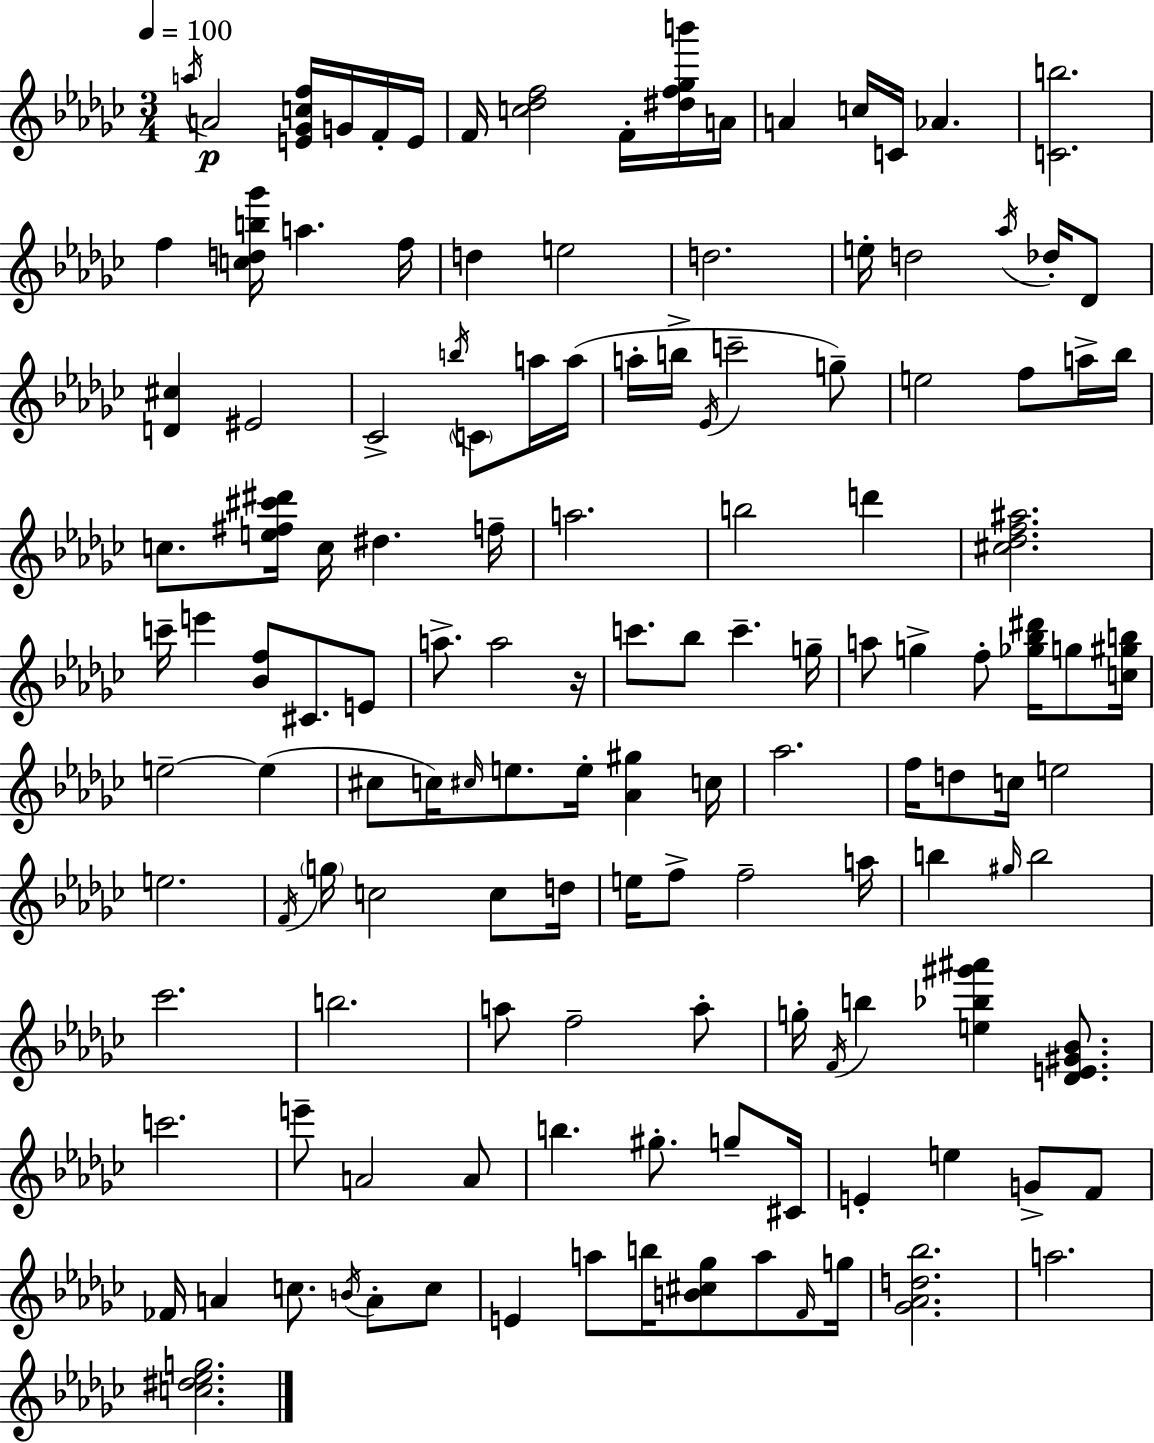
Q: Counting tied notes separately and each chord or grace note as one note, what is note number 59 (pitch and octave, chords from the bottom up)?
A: A5